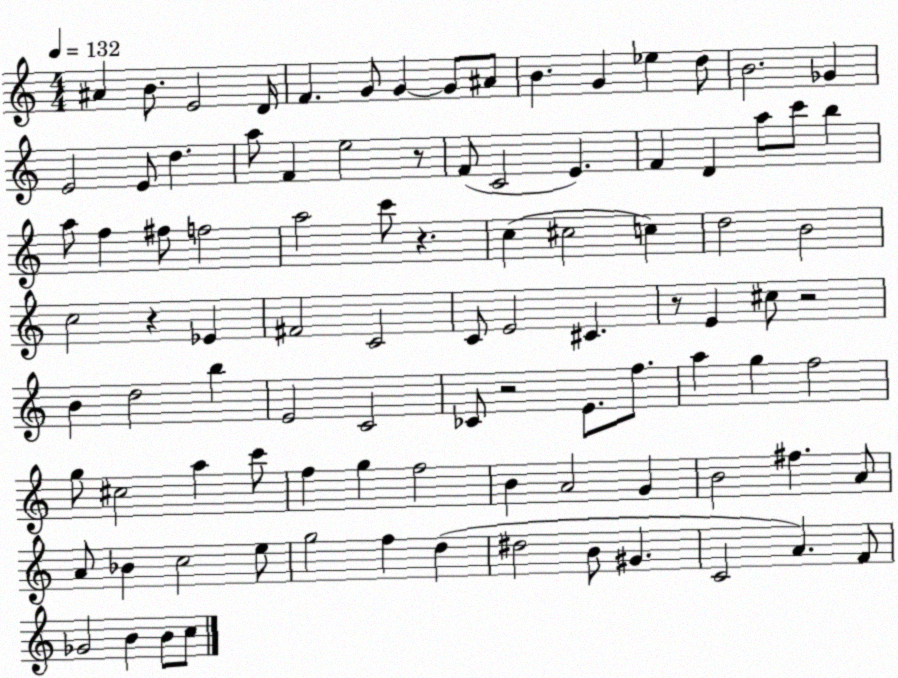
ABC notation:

X:1
T:
M:4/4
L:1/8
Q:1/4=132
K:C
^A2 B3/2 E4 D/2 | F3 G G2- G ^A | B3 G2 _e2 d | B6 _G2 |
E4 E d3 | a F2 e4 z | (F C4 E3) | F2 D2 a c' b2 |
a f2 ^f =f4 | a4 c' z3 | (c2 ^c4 =c2) | d4 B4 |
c4 z2 _E2 | ^F4 C4 | C E4 ^C3 | z E2 ^c z4 |
B2 d4 b2 | E4 C4 | _C z4 E3/2 f3/2 | a2 g2 f4 |
g ^c4 a2 =c' | f2 g2 f4 | B2 A4 G2 | B4 ^f3 A |
A _B2 c4 e | g4 f2 (d2 | ^d4 B ^G3 | C4 A3) F |
_G4 B2 B c |]